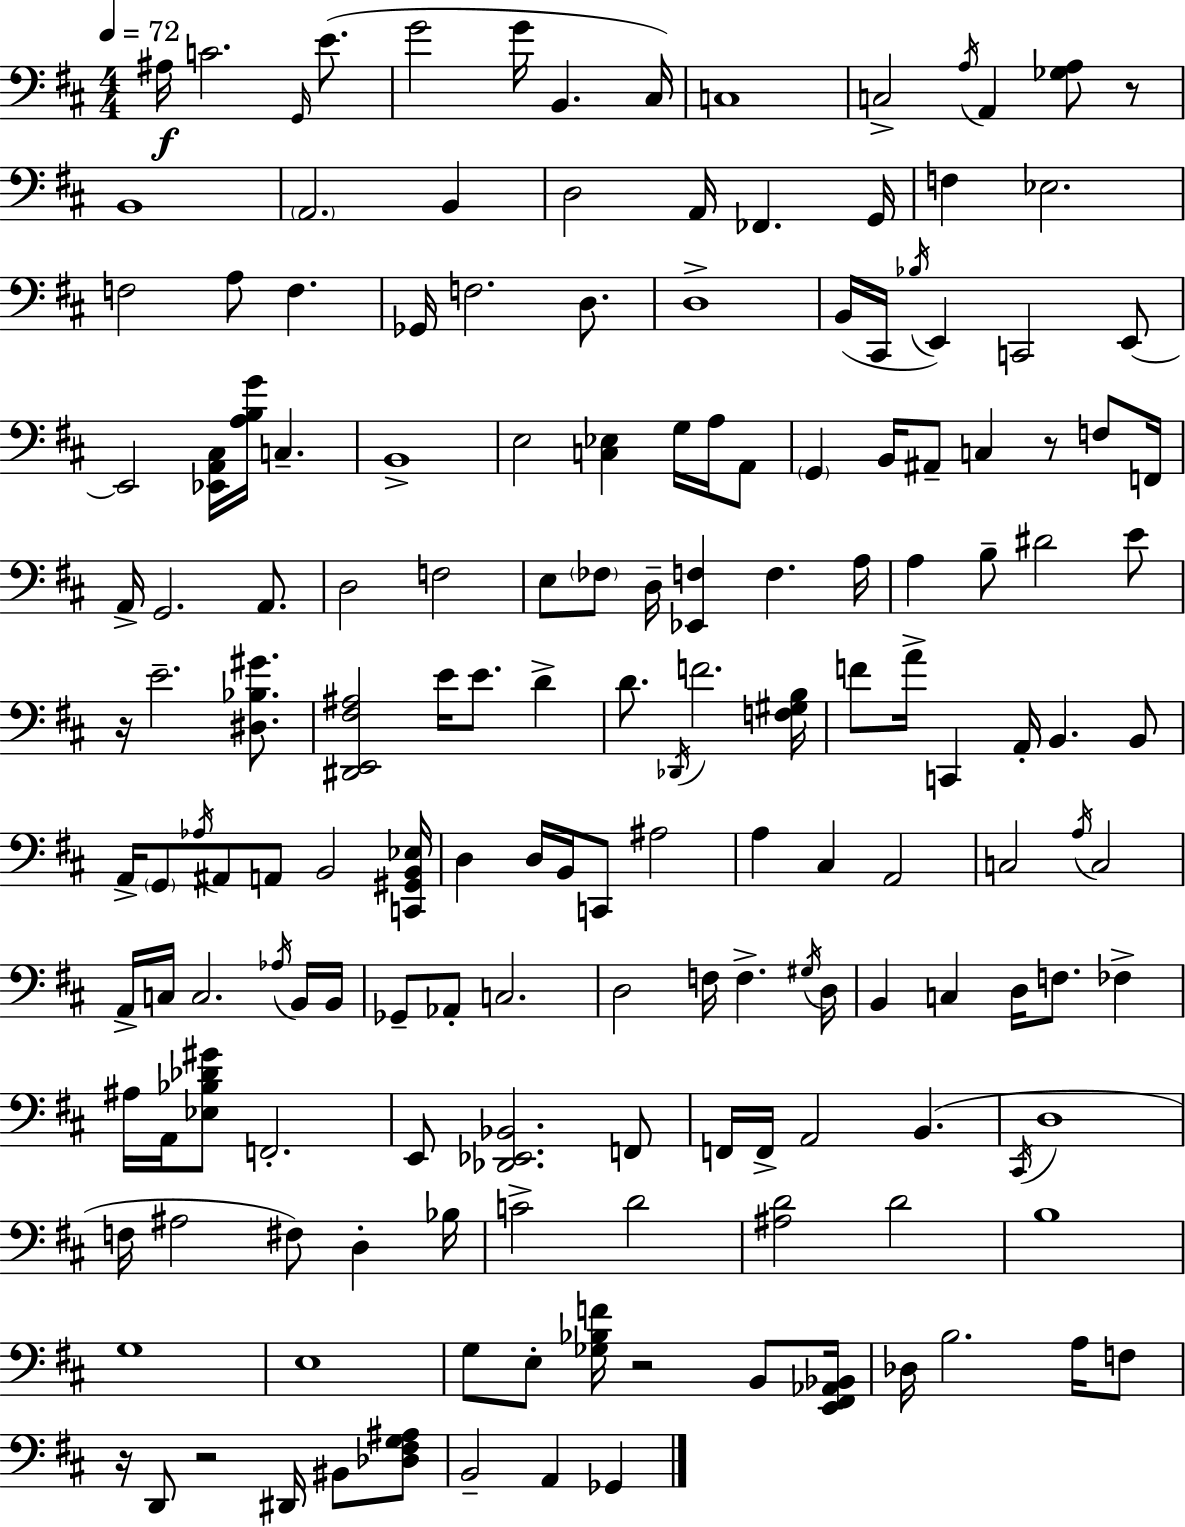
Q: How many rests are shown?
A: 6